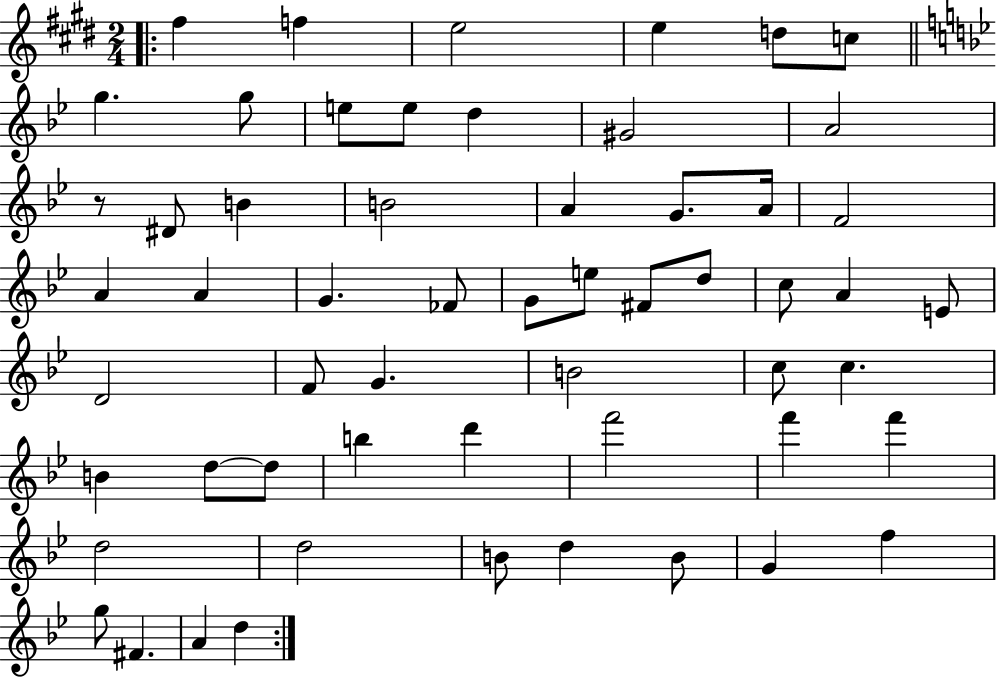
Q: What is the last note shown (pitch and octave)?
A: D5